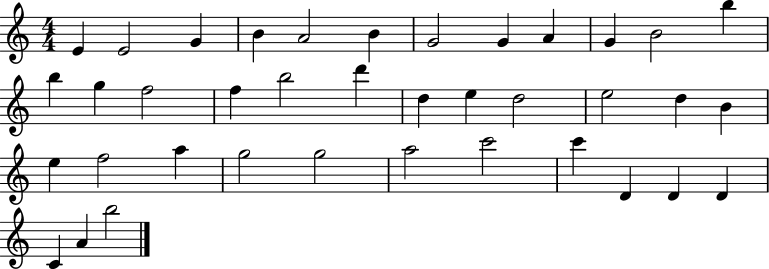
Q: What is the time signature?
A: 4/4